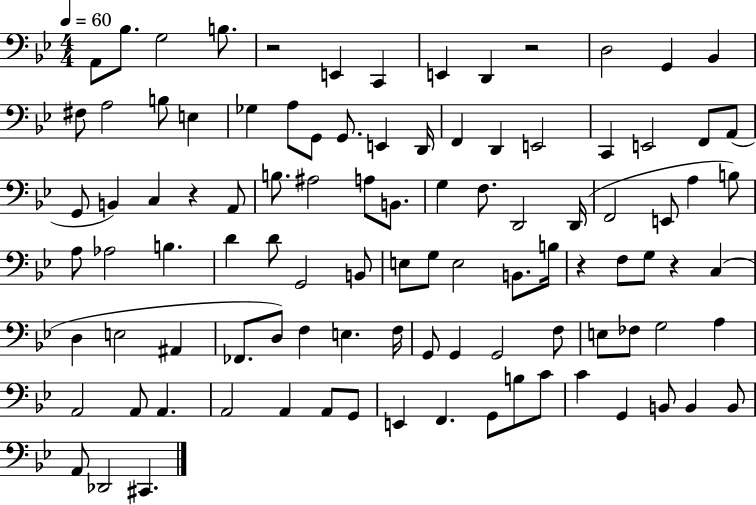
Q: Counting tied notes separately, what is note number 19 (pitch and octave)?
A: G2